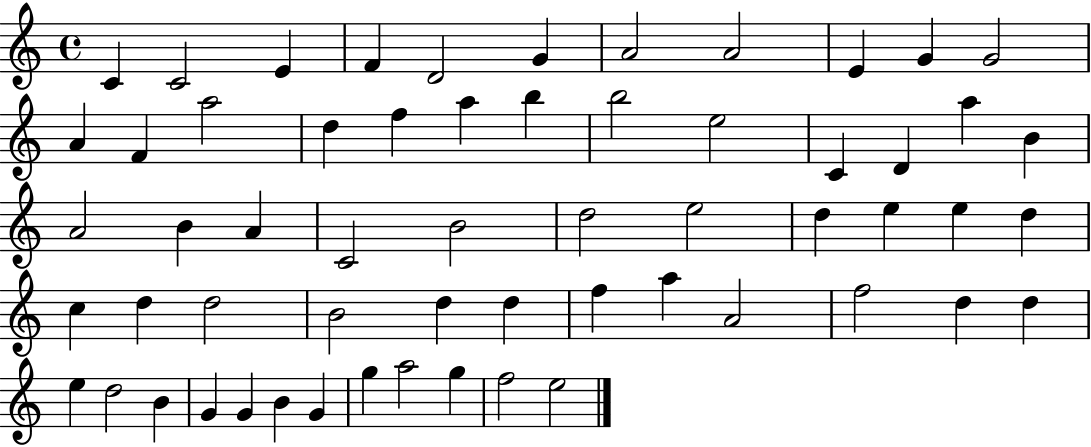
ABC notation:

X:1
T:
M:C
L:1/8
K:C
C2 C4 E2 | F2 D4 G2 | A4 A4 | E2 G2 G4 |
A2 F2 a4 | d2 f2 a2 b2 | b4 e4 | C2 D2 a2 B2 |
A4 B2 A2 | C4 B4 | d4 e4 | d2 e2 e2 d2 |
c2 d2 d4 | B4 d2 d2 | f2 a2 A4 | f4 d2 d2 |
e2 d4 B2 | G2 G2 B2 G2 | g2 a4 g2 | f4 e4 |]